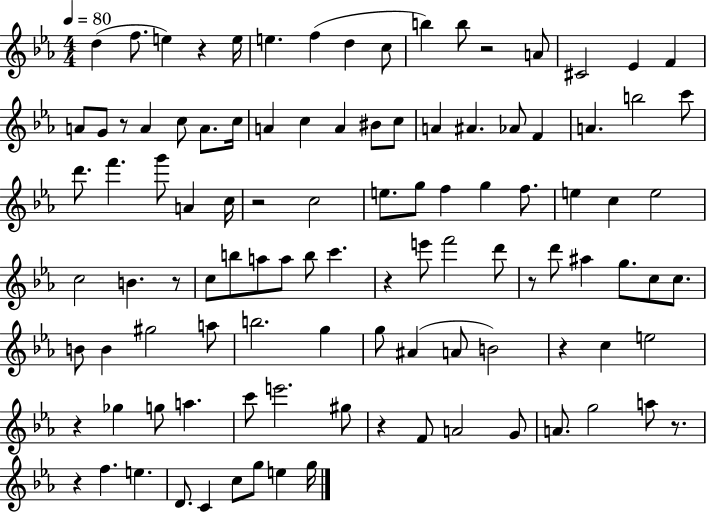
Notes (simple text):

D5/q F5/e. E5/q R/q E5/s E5/q. F5/q D5/q C5/e B5/q B5/e R/h A4/e C#4/h Eb4/q F4/q A4/e G4/e R/e A4/q C5/e A4/e. C5/s A4/q C5/q A4/q B#4/e C5/e A4/q A#4/q. Ab4/e F4/q A4/q. B5/h C6/e D6/e. F6/q. G6/e A4/q C5/s R/h C5/h E5/e. G5/e F5/q G5/q F5/e. E5/q C5/q E5/h C5/h B4/q. R/e C5/e B5/e A5/e A5/e B5/e C6/q. R/q E6/e F6/h D6/e R/e D6/e A#5/q G5/e. C5/e C5/e. B4/e B4/q G#5/h A5/e B5/h. G5/q G5/e A#4/q A4/e B4/h R/q C5/q E5/h R/q Gb5/q G5/e A5/q. C6/e E6/h. G#5/e R/q F4/e A4/h G4/e A4/e. G5/h A5/e R/e. R/q F5/q. E5/q. D4/e. C4/q C5/e G5/e E5/q G5/s